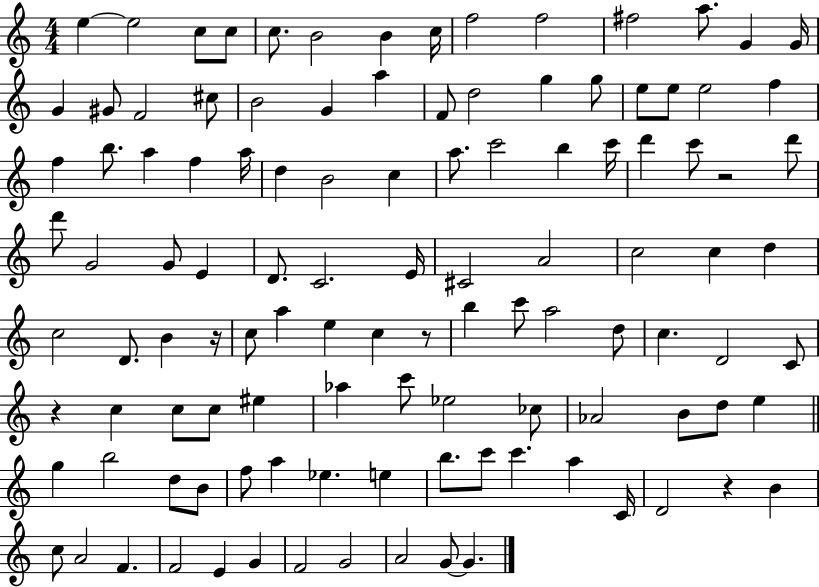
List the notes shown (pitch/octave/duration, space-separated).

E5/q E5/h C5/e C5/e C5/e. B4/h B4/q C5/s F5/h F5/h F#5/h A5/e. G4/q G4/s G4/q G#4/e F4/h C#5/e B4/h G4/q A5/q F4/e D5/h G5/q G5/e E5/e E5/e E5/h F5/q F5/q B5/e. A5/q F5/q A5/s D5/q B4/h C5/q A5/e. C6/h B5/q C6/s D6/q C6/e R/h D6/e D6/e G4/h G4/e E4/q D4/e. C4/h. E4/s C#4/h A4/h C5/h C5/q D5/q C5/h D4/e. B4/q R/s C5/e A5/q E5/q C5/q R/e B5/q C6/e A5/h D5/e C5/q. D4/h C4/e R/q C5/q C5/e C5/e E#5/q Ab5/q C6/e Eb5/h Cb5/e Ab4/h B4/e D5/e E5/q G5/q B5/h D5/e B4/e F5/e A5/q Eb5/q. E5/q B5/e. C6/e C6/q. A5/q C4/s D4/h R/q B4/q C5/e A4/h F4/q. F4/h E4/q G4/q F4/h G4/h A4/h G4/e G4/q.